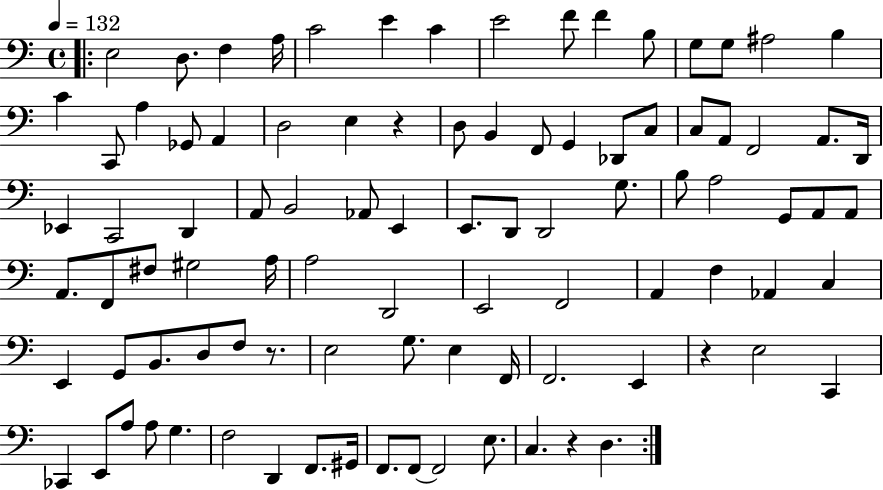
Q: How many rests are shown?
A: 4